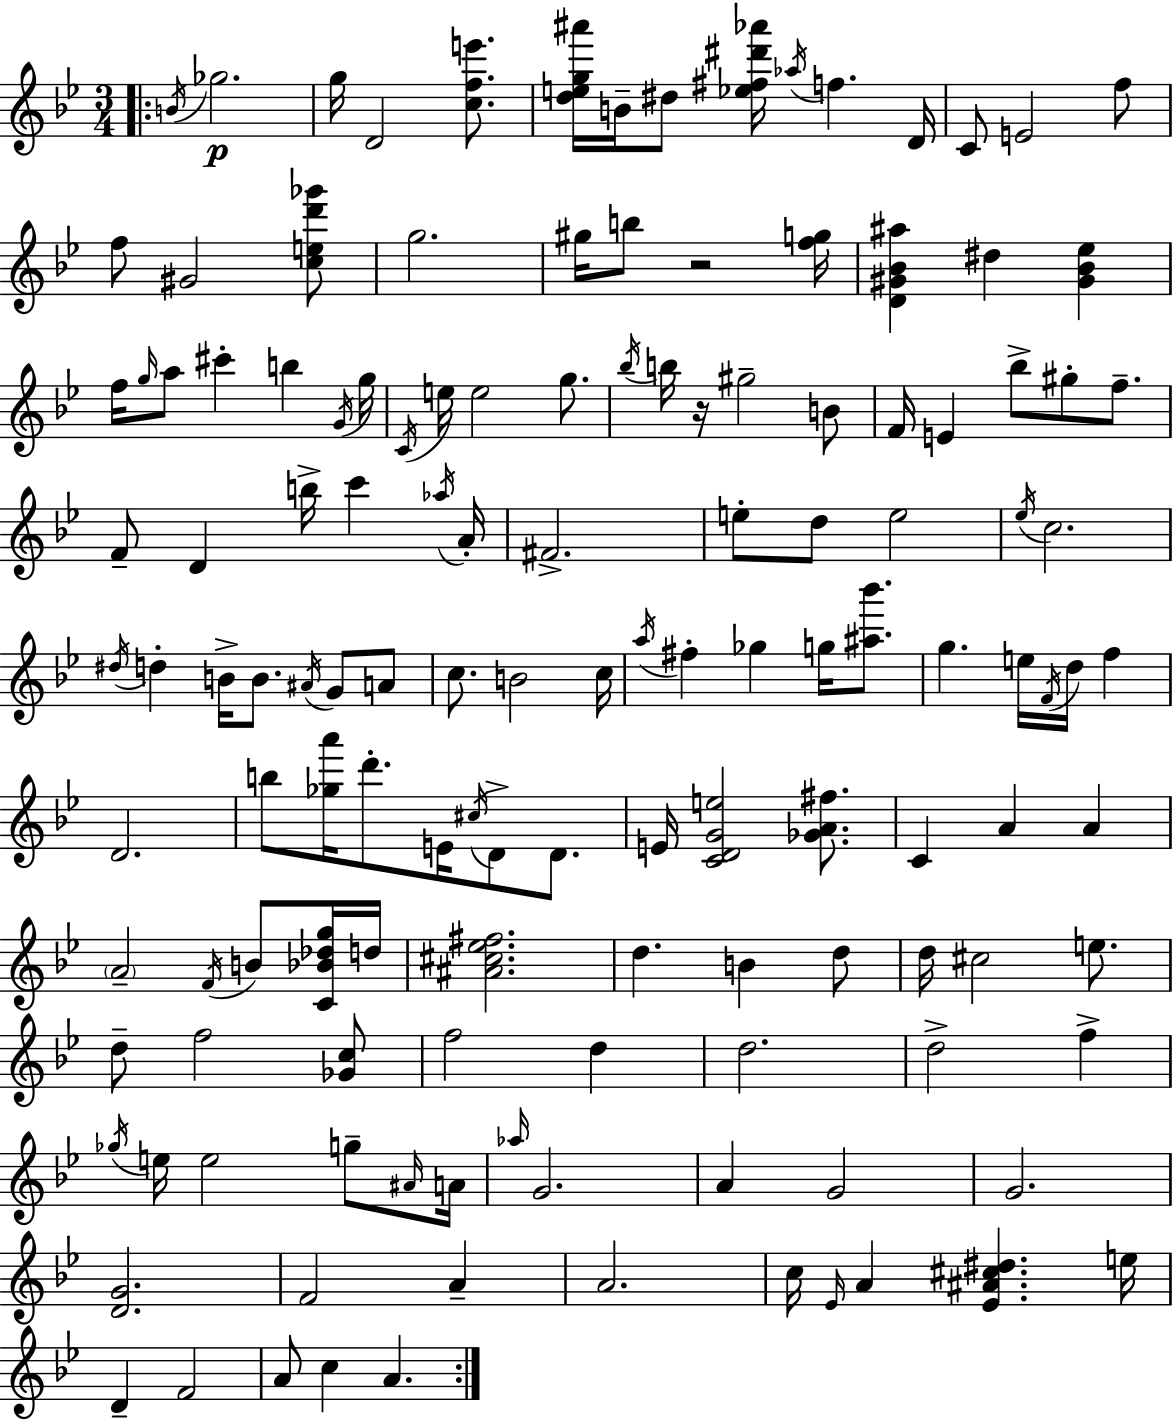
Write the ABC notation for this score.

X:1
T:
M:3/4
L:1/8
K:Bb
|: {/=B/2} !p!_g6 | g/2 D4 [cf=e']3/2 | [d=eg^a']/2 !tenuto!=B/2 ^d [_e^f^d'_a']/2 {/_a/2} =f3 =D/2 | C =E4 f |
f ^G4 [c=ed'_g'] | g6 | ^g/2 =b z4 [f=g]/2 | [D^GB^a]2 ^d2 [^GBe]2 |
f/2 {g/2} a .^c'2 =b2 {/G/2} g/2 | {/C/2} =e/2 =e4 g3/2 | {/b/2} =b/2 z/2 !tenuto!^g4 =B | F/2 =E2 !accent!b .^g !tenuto!f3/2 |
!tenuto!F D2 !accent!=b/2 c'2 {/_a/2} .=A/2 | !accent!^F6 | .=e d =e4 | {/e/2} c6 |
{/^d/2} .=d2 !accent!=B/2 =B3/2 {/^A/2} G =A | c3/2 =B4 c/2 | {/a/2} .^f2 _g2 =g/2 [^ab']3/2 | g3 =e/2 {/F/2} d/2 f2 |
D6 | =b [_ga']/2 .d'3/2 =E/2 {/^c/2} !accent!D D3/2 | =E/2 [CDG=e]4 [_GA^f]3/2 | C2 A2 A2 |
!tenuto!A4 {/F/2} =B [C_B_dg]/2 =d/2 | [^A^ce^f]6 | d3 =B2 d | d/2 ^c4 =e3/2 |
!tenuto!d f4 [_Gc] | f4 d2 | d6 | !accent!d4 !accent!f2 |
{/_g/2} =e/2 =e4 !tenuto!=g {^A/2} =A/2 | {_a/2} G6 | A2 G4 | G6 |
[DG]6 | F4 !tenuto!A2 | A6 | c/2 {E/2} A2 [E^A^c^d]3 =e/2 |
!tenuto!D2 F4 | A c2 A3 :|